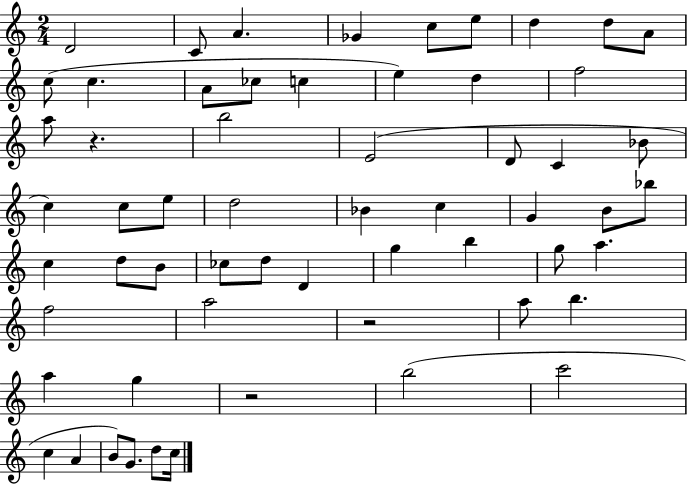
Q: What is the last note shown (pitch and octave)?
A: C5